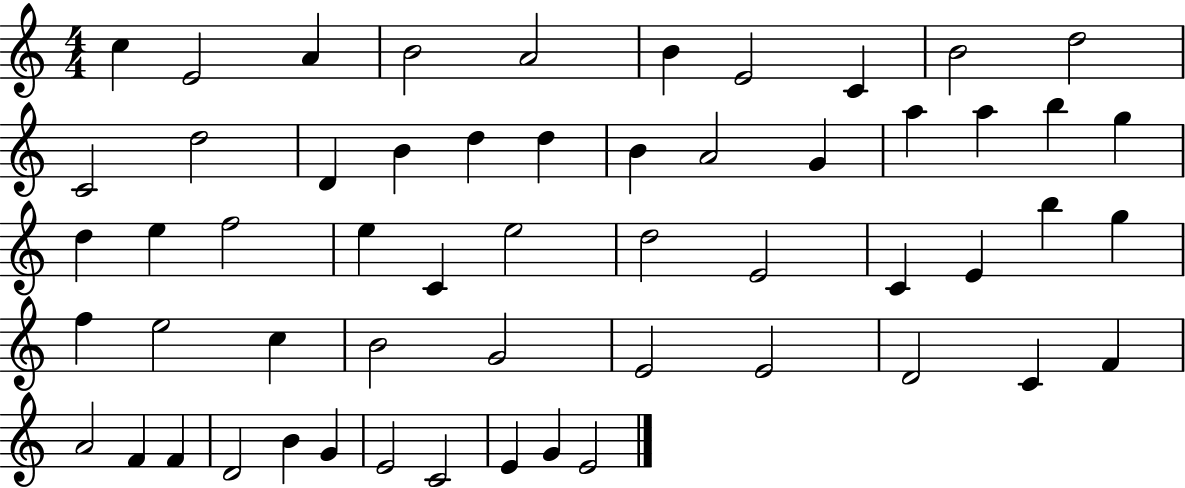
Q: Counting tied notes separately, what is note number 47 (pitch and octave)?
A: F4